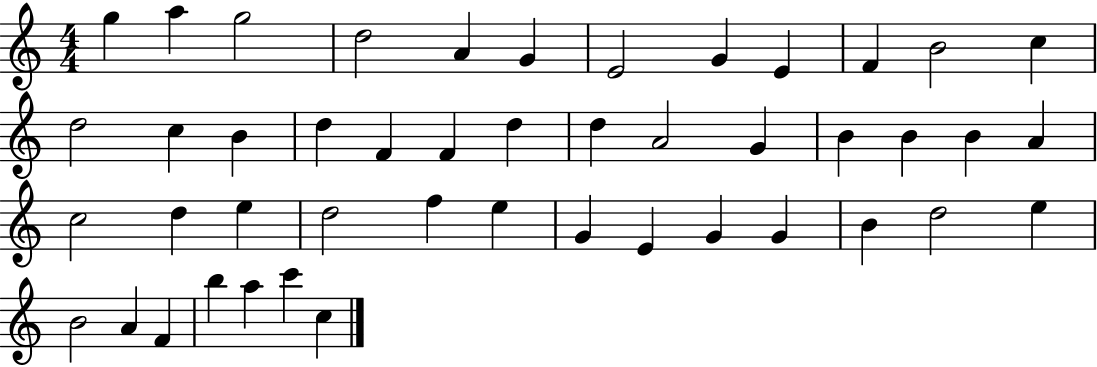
{
  \clef treble
  \numericTimeSignature
  \time 4/4
  \key c \major
  g''4 a''4 g''2 | d''2 a'4 g'4 | e'2 g'4 e'4 | f'4 b'2 c''4 | \break d''2 c''4 b'4 | d''4 f'4 f'4 d''4 | d''4 a'2 g'4 | b'4 b'4 b'4 a'4 | \break c''2 d''4 e''4 | d''2 f''4 e''4 | g'4 e'4 g'4 g'4 | b'4 d''2 e''4 | \break b'2 a'4 f'4 | b''4 a''4 c'''4 c''4 | \bar "|."
}